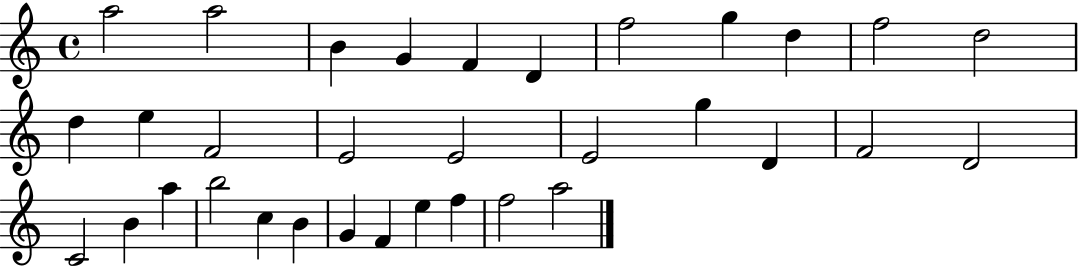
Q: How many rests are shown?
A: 0